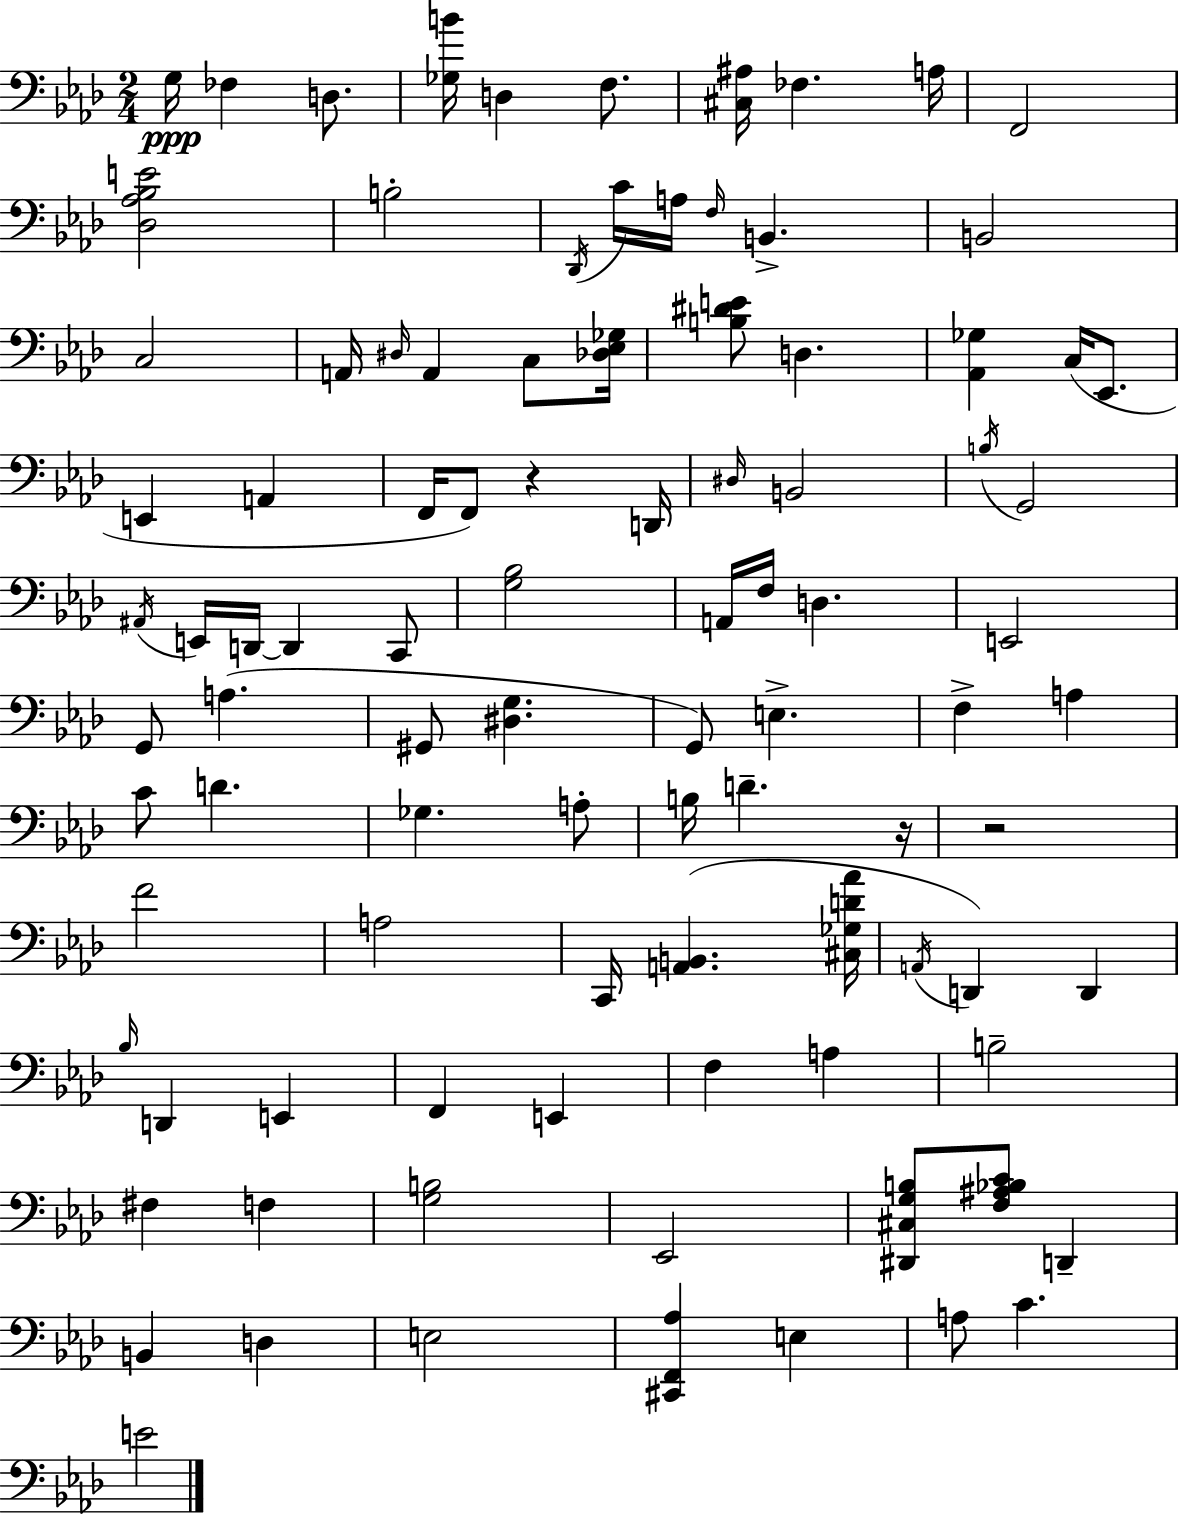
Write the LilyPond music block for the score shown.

{
  \clef bass
  \numericTimeSignature
  \time 2/4
  \key aes \major
  g16\ppp fes4 d8. | <ges b'>16 d4 f8. | <cis ais>16 fes4. a16 | f,2 | \break <des aes bes e'>2 | b2-. | \acciaccatura { des,16 } c'16 a16 \grace { f16 } b,4.-> | b,2 | \break c2 | a,16 \grace { dis16 } a,4 c8 <des ees ges>16 | <b dis' e'>8 d4. | <aes, ges>4 c16( ees,8. | \break e,4 a,4 | f,16 f,8) r4 d,16 | \grace { dis16 } b,2 | \acciaccatura { b16 } g,2 | \break \acciaccatura { ais,16 } e,16 d,16~ d,4 c,8 | <g bes>2 | a,16 f16 d4. | e,2 | \break g,8 a4.( | gis,8 <dis g>4. | g,8) e4.-> | f4-> a4 | \break c'8 d'4. | ges4. a8-. | b16 d'4.-- r16 | r2 | \break f'2 | a2 | c,16 <a, b,>4.( <cis ges d' aes'>16 | \acciaccatura { a,16 } d,4) d,4 | \break \grace { bes16 } d,4 e,4 | f,4 e,4 | f4 a4 | b2-- | \break fis4 f4 | <g b>2 | ees,2 | <dis, cis g b>8 <f ais bes c'>8 d,4-- | \break b,4 d4 | e2 | <cis, f, aes>4 e4 | a8 c'4. | \break e'2 | \bar "|."
}